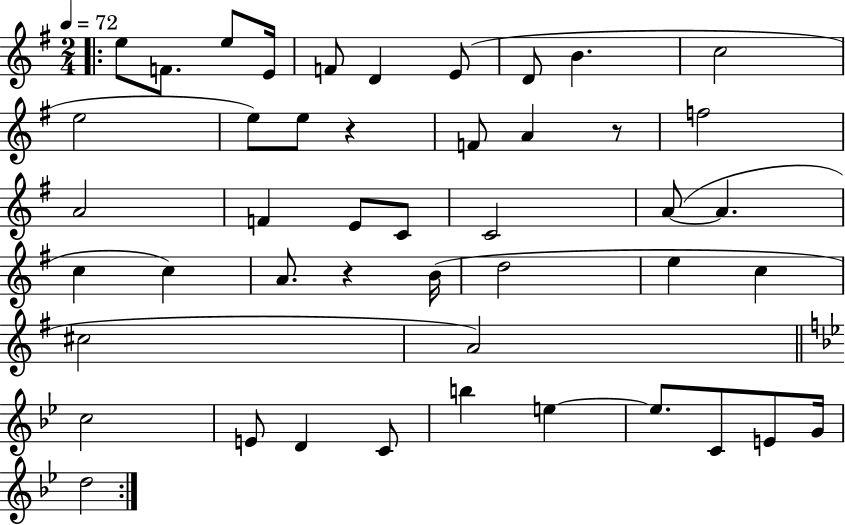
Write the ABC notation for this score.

X:1
T:
M:2/4
L:1/8
Q:1/4=72
K:G
|: e =F3/2 e E/2 | =F D2 (E | D B3 | c4 |
e4 | e) e z2 | =F A2 z | =f4 |
A4 | =F2 E C | C4 | (A- A3 |
c2 c2) | A3/2 z2 (B/2 | d4 | e2 c2 |
^c4 | A4) ||
K:Bb
c4 | =E D2 C | =b2 =e2- | =e3/2 C =E G/2 |
d4 :|